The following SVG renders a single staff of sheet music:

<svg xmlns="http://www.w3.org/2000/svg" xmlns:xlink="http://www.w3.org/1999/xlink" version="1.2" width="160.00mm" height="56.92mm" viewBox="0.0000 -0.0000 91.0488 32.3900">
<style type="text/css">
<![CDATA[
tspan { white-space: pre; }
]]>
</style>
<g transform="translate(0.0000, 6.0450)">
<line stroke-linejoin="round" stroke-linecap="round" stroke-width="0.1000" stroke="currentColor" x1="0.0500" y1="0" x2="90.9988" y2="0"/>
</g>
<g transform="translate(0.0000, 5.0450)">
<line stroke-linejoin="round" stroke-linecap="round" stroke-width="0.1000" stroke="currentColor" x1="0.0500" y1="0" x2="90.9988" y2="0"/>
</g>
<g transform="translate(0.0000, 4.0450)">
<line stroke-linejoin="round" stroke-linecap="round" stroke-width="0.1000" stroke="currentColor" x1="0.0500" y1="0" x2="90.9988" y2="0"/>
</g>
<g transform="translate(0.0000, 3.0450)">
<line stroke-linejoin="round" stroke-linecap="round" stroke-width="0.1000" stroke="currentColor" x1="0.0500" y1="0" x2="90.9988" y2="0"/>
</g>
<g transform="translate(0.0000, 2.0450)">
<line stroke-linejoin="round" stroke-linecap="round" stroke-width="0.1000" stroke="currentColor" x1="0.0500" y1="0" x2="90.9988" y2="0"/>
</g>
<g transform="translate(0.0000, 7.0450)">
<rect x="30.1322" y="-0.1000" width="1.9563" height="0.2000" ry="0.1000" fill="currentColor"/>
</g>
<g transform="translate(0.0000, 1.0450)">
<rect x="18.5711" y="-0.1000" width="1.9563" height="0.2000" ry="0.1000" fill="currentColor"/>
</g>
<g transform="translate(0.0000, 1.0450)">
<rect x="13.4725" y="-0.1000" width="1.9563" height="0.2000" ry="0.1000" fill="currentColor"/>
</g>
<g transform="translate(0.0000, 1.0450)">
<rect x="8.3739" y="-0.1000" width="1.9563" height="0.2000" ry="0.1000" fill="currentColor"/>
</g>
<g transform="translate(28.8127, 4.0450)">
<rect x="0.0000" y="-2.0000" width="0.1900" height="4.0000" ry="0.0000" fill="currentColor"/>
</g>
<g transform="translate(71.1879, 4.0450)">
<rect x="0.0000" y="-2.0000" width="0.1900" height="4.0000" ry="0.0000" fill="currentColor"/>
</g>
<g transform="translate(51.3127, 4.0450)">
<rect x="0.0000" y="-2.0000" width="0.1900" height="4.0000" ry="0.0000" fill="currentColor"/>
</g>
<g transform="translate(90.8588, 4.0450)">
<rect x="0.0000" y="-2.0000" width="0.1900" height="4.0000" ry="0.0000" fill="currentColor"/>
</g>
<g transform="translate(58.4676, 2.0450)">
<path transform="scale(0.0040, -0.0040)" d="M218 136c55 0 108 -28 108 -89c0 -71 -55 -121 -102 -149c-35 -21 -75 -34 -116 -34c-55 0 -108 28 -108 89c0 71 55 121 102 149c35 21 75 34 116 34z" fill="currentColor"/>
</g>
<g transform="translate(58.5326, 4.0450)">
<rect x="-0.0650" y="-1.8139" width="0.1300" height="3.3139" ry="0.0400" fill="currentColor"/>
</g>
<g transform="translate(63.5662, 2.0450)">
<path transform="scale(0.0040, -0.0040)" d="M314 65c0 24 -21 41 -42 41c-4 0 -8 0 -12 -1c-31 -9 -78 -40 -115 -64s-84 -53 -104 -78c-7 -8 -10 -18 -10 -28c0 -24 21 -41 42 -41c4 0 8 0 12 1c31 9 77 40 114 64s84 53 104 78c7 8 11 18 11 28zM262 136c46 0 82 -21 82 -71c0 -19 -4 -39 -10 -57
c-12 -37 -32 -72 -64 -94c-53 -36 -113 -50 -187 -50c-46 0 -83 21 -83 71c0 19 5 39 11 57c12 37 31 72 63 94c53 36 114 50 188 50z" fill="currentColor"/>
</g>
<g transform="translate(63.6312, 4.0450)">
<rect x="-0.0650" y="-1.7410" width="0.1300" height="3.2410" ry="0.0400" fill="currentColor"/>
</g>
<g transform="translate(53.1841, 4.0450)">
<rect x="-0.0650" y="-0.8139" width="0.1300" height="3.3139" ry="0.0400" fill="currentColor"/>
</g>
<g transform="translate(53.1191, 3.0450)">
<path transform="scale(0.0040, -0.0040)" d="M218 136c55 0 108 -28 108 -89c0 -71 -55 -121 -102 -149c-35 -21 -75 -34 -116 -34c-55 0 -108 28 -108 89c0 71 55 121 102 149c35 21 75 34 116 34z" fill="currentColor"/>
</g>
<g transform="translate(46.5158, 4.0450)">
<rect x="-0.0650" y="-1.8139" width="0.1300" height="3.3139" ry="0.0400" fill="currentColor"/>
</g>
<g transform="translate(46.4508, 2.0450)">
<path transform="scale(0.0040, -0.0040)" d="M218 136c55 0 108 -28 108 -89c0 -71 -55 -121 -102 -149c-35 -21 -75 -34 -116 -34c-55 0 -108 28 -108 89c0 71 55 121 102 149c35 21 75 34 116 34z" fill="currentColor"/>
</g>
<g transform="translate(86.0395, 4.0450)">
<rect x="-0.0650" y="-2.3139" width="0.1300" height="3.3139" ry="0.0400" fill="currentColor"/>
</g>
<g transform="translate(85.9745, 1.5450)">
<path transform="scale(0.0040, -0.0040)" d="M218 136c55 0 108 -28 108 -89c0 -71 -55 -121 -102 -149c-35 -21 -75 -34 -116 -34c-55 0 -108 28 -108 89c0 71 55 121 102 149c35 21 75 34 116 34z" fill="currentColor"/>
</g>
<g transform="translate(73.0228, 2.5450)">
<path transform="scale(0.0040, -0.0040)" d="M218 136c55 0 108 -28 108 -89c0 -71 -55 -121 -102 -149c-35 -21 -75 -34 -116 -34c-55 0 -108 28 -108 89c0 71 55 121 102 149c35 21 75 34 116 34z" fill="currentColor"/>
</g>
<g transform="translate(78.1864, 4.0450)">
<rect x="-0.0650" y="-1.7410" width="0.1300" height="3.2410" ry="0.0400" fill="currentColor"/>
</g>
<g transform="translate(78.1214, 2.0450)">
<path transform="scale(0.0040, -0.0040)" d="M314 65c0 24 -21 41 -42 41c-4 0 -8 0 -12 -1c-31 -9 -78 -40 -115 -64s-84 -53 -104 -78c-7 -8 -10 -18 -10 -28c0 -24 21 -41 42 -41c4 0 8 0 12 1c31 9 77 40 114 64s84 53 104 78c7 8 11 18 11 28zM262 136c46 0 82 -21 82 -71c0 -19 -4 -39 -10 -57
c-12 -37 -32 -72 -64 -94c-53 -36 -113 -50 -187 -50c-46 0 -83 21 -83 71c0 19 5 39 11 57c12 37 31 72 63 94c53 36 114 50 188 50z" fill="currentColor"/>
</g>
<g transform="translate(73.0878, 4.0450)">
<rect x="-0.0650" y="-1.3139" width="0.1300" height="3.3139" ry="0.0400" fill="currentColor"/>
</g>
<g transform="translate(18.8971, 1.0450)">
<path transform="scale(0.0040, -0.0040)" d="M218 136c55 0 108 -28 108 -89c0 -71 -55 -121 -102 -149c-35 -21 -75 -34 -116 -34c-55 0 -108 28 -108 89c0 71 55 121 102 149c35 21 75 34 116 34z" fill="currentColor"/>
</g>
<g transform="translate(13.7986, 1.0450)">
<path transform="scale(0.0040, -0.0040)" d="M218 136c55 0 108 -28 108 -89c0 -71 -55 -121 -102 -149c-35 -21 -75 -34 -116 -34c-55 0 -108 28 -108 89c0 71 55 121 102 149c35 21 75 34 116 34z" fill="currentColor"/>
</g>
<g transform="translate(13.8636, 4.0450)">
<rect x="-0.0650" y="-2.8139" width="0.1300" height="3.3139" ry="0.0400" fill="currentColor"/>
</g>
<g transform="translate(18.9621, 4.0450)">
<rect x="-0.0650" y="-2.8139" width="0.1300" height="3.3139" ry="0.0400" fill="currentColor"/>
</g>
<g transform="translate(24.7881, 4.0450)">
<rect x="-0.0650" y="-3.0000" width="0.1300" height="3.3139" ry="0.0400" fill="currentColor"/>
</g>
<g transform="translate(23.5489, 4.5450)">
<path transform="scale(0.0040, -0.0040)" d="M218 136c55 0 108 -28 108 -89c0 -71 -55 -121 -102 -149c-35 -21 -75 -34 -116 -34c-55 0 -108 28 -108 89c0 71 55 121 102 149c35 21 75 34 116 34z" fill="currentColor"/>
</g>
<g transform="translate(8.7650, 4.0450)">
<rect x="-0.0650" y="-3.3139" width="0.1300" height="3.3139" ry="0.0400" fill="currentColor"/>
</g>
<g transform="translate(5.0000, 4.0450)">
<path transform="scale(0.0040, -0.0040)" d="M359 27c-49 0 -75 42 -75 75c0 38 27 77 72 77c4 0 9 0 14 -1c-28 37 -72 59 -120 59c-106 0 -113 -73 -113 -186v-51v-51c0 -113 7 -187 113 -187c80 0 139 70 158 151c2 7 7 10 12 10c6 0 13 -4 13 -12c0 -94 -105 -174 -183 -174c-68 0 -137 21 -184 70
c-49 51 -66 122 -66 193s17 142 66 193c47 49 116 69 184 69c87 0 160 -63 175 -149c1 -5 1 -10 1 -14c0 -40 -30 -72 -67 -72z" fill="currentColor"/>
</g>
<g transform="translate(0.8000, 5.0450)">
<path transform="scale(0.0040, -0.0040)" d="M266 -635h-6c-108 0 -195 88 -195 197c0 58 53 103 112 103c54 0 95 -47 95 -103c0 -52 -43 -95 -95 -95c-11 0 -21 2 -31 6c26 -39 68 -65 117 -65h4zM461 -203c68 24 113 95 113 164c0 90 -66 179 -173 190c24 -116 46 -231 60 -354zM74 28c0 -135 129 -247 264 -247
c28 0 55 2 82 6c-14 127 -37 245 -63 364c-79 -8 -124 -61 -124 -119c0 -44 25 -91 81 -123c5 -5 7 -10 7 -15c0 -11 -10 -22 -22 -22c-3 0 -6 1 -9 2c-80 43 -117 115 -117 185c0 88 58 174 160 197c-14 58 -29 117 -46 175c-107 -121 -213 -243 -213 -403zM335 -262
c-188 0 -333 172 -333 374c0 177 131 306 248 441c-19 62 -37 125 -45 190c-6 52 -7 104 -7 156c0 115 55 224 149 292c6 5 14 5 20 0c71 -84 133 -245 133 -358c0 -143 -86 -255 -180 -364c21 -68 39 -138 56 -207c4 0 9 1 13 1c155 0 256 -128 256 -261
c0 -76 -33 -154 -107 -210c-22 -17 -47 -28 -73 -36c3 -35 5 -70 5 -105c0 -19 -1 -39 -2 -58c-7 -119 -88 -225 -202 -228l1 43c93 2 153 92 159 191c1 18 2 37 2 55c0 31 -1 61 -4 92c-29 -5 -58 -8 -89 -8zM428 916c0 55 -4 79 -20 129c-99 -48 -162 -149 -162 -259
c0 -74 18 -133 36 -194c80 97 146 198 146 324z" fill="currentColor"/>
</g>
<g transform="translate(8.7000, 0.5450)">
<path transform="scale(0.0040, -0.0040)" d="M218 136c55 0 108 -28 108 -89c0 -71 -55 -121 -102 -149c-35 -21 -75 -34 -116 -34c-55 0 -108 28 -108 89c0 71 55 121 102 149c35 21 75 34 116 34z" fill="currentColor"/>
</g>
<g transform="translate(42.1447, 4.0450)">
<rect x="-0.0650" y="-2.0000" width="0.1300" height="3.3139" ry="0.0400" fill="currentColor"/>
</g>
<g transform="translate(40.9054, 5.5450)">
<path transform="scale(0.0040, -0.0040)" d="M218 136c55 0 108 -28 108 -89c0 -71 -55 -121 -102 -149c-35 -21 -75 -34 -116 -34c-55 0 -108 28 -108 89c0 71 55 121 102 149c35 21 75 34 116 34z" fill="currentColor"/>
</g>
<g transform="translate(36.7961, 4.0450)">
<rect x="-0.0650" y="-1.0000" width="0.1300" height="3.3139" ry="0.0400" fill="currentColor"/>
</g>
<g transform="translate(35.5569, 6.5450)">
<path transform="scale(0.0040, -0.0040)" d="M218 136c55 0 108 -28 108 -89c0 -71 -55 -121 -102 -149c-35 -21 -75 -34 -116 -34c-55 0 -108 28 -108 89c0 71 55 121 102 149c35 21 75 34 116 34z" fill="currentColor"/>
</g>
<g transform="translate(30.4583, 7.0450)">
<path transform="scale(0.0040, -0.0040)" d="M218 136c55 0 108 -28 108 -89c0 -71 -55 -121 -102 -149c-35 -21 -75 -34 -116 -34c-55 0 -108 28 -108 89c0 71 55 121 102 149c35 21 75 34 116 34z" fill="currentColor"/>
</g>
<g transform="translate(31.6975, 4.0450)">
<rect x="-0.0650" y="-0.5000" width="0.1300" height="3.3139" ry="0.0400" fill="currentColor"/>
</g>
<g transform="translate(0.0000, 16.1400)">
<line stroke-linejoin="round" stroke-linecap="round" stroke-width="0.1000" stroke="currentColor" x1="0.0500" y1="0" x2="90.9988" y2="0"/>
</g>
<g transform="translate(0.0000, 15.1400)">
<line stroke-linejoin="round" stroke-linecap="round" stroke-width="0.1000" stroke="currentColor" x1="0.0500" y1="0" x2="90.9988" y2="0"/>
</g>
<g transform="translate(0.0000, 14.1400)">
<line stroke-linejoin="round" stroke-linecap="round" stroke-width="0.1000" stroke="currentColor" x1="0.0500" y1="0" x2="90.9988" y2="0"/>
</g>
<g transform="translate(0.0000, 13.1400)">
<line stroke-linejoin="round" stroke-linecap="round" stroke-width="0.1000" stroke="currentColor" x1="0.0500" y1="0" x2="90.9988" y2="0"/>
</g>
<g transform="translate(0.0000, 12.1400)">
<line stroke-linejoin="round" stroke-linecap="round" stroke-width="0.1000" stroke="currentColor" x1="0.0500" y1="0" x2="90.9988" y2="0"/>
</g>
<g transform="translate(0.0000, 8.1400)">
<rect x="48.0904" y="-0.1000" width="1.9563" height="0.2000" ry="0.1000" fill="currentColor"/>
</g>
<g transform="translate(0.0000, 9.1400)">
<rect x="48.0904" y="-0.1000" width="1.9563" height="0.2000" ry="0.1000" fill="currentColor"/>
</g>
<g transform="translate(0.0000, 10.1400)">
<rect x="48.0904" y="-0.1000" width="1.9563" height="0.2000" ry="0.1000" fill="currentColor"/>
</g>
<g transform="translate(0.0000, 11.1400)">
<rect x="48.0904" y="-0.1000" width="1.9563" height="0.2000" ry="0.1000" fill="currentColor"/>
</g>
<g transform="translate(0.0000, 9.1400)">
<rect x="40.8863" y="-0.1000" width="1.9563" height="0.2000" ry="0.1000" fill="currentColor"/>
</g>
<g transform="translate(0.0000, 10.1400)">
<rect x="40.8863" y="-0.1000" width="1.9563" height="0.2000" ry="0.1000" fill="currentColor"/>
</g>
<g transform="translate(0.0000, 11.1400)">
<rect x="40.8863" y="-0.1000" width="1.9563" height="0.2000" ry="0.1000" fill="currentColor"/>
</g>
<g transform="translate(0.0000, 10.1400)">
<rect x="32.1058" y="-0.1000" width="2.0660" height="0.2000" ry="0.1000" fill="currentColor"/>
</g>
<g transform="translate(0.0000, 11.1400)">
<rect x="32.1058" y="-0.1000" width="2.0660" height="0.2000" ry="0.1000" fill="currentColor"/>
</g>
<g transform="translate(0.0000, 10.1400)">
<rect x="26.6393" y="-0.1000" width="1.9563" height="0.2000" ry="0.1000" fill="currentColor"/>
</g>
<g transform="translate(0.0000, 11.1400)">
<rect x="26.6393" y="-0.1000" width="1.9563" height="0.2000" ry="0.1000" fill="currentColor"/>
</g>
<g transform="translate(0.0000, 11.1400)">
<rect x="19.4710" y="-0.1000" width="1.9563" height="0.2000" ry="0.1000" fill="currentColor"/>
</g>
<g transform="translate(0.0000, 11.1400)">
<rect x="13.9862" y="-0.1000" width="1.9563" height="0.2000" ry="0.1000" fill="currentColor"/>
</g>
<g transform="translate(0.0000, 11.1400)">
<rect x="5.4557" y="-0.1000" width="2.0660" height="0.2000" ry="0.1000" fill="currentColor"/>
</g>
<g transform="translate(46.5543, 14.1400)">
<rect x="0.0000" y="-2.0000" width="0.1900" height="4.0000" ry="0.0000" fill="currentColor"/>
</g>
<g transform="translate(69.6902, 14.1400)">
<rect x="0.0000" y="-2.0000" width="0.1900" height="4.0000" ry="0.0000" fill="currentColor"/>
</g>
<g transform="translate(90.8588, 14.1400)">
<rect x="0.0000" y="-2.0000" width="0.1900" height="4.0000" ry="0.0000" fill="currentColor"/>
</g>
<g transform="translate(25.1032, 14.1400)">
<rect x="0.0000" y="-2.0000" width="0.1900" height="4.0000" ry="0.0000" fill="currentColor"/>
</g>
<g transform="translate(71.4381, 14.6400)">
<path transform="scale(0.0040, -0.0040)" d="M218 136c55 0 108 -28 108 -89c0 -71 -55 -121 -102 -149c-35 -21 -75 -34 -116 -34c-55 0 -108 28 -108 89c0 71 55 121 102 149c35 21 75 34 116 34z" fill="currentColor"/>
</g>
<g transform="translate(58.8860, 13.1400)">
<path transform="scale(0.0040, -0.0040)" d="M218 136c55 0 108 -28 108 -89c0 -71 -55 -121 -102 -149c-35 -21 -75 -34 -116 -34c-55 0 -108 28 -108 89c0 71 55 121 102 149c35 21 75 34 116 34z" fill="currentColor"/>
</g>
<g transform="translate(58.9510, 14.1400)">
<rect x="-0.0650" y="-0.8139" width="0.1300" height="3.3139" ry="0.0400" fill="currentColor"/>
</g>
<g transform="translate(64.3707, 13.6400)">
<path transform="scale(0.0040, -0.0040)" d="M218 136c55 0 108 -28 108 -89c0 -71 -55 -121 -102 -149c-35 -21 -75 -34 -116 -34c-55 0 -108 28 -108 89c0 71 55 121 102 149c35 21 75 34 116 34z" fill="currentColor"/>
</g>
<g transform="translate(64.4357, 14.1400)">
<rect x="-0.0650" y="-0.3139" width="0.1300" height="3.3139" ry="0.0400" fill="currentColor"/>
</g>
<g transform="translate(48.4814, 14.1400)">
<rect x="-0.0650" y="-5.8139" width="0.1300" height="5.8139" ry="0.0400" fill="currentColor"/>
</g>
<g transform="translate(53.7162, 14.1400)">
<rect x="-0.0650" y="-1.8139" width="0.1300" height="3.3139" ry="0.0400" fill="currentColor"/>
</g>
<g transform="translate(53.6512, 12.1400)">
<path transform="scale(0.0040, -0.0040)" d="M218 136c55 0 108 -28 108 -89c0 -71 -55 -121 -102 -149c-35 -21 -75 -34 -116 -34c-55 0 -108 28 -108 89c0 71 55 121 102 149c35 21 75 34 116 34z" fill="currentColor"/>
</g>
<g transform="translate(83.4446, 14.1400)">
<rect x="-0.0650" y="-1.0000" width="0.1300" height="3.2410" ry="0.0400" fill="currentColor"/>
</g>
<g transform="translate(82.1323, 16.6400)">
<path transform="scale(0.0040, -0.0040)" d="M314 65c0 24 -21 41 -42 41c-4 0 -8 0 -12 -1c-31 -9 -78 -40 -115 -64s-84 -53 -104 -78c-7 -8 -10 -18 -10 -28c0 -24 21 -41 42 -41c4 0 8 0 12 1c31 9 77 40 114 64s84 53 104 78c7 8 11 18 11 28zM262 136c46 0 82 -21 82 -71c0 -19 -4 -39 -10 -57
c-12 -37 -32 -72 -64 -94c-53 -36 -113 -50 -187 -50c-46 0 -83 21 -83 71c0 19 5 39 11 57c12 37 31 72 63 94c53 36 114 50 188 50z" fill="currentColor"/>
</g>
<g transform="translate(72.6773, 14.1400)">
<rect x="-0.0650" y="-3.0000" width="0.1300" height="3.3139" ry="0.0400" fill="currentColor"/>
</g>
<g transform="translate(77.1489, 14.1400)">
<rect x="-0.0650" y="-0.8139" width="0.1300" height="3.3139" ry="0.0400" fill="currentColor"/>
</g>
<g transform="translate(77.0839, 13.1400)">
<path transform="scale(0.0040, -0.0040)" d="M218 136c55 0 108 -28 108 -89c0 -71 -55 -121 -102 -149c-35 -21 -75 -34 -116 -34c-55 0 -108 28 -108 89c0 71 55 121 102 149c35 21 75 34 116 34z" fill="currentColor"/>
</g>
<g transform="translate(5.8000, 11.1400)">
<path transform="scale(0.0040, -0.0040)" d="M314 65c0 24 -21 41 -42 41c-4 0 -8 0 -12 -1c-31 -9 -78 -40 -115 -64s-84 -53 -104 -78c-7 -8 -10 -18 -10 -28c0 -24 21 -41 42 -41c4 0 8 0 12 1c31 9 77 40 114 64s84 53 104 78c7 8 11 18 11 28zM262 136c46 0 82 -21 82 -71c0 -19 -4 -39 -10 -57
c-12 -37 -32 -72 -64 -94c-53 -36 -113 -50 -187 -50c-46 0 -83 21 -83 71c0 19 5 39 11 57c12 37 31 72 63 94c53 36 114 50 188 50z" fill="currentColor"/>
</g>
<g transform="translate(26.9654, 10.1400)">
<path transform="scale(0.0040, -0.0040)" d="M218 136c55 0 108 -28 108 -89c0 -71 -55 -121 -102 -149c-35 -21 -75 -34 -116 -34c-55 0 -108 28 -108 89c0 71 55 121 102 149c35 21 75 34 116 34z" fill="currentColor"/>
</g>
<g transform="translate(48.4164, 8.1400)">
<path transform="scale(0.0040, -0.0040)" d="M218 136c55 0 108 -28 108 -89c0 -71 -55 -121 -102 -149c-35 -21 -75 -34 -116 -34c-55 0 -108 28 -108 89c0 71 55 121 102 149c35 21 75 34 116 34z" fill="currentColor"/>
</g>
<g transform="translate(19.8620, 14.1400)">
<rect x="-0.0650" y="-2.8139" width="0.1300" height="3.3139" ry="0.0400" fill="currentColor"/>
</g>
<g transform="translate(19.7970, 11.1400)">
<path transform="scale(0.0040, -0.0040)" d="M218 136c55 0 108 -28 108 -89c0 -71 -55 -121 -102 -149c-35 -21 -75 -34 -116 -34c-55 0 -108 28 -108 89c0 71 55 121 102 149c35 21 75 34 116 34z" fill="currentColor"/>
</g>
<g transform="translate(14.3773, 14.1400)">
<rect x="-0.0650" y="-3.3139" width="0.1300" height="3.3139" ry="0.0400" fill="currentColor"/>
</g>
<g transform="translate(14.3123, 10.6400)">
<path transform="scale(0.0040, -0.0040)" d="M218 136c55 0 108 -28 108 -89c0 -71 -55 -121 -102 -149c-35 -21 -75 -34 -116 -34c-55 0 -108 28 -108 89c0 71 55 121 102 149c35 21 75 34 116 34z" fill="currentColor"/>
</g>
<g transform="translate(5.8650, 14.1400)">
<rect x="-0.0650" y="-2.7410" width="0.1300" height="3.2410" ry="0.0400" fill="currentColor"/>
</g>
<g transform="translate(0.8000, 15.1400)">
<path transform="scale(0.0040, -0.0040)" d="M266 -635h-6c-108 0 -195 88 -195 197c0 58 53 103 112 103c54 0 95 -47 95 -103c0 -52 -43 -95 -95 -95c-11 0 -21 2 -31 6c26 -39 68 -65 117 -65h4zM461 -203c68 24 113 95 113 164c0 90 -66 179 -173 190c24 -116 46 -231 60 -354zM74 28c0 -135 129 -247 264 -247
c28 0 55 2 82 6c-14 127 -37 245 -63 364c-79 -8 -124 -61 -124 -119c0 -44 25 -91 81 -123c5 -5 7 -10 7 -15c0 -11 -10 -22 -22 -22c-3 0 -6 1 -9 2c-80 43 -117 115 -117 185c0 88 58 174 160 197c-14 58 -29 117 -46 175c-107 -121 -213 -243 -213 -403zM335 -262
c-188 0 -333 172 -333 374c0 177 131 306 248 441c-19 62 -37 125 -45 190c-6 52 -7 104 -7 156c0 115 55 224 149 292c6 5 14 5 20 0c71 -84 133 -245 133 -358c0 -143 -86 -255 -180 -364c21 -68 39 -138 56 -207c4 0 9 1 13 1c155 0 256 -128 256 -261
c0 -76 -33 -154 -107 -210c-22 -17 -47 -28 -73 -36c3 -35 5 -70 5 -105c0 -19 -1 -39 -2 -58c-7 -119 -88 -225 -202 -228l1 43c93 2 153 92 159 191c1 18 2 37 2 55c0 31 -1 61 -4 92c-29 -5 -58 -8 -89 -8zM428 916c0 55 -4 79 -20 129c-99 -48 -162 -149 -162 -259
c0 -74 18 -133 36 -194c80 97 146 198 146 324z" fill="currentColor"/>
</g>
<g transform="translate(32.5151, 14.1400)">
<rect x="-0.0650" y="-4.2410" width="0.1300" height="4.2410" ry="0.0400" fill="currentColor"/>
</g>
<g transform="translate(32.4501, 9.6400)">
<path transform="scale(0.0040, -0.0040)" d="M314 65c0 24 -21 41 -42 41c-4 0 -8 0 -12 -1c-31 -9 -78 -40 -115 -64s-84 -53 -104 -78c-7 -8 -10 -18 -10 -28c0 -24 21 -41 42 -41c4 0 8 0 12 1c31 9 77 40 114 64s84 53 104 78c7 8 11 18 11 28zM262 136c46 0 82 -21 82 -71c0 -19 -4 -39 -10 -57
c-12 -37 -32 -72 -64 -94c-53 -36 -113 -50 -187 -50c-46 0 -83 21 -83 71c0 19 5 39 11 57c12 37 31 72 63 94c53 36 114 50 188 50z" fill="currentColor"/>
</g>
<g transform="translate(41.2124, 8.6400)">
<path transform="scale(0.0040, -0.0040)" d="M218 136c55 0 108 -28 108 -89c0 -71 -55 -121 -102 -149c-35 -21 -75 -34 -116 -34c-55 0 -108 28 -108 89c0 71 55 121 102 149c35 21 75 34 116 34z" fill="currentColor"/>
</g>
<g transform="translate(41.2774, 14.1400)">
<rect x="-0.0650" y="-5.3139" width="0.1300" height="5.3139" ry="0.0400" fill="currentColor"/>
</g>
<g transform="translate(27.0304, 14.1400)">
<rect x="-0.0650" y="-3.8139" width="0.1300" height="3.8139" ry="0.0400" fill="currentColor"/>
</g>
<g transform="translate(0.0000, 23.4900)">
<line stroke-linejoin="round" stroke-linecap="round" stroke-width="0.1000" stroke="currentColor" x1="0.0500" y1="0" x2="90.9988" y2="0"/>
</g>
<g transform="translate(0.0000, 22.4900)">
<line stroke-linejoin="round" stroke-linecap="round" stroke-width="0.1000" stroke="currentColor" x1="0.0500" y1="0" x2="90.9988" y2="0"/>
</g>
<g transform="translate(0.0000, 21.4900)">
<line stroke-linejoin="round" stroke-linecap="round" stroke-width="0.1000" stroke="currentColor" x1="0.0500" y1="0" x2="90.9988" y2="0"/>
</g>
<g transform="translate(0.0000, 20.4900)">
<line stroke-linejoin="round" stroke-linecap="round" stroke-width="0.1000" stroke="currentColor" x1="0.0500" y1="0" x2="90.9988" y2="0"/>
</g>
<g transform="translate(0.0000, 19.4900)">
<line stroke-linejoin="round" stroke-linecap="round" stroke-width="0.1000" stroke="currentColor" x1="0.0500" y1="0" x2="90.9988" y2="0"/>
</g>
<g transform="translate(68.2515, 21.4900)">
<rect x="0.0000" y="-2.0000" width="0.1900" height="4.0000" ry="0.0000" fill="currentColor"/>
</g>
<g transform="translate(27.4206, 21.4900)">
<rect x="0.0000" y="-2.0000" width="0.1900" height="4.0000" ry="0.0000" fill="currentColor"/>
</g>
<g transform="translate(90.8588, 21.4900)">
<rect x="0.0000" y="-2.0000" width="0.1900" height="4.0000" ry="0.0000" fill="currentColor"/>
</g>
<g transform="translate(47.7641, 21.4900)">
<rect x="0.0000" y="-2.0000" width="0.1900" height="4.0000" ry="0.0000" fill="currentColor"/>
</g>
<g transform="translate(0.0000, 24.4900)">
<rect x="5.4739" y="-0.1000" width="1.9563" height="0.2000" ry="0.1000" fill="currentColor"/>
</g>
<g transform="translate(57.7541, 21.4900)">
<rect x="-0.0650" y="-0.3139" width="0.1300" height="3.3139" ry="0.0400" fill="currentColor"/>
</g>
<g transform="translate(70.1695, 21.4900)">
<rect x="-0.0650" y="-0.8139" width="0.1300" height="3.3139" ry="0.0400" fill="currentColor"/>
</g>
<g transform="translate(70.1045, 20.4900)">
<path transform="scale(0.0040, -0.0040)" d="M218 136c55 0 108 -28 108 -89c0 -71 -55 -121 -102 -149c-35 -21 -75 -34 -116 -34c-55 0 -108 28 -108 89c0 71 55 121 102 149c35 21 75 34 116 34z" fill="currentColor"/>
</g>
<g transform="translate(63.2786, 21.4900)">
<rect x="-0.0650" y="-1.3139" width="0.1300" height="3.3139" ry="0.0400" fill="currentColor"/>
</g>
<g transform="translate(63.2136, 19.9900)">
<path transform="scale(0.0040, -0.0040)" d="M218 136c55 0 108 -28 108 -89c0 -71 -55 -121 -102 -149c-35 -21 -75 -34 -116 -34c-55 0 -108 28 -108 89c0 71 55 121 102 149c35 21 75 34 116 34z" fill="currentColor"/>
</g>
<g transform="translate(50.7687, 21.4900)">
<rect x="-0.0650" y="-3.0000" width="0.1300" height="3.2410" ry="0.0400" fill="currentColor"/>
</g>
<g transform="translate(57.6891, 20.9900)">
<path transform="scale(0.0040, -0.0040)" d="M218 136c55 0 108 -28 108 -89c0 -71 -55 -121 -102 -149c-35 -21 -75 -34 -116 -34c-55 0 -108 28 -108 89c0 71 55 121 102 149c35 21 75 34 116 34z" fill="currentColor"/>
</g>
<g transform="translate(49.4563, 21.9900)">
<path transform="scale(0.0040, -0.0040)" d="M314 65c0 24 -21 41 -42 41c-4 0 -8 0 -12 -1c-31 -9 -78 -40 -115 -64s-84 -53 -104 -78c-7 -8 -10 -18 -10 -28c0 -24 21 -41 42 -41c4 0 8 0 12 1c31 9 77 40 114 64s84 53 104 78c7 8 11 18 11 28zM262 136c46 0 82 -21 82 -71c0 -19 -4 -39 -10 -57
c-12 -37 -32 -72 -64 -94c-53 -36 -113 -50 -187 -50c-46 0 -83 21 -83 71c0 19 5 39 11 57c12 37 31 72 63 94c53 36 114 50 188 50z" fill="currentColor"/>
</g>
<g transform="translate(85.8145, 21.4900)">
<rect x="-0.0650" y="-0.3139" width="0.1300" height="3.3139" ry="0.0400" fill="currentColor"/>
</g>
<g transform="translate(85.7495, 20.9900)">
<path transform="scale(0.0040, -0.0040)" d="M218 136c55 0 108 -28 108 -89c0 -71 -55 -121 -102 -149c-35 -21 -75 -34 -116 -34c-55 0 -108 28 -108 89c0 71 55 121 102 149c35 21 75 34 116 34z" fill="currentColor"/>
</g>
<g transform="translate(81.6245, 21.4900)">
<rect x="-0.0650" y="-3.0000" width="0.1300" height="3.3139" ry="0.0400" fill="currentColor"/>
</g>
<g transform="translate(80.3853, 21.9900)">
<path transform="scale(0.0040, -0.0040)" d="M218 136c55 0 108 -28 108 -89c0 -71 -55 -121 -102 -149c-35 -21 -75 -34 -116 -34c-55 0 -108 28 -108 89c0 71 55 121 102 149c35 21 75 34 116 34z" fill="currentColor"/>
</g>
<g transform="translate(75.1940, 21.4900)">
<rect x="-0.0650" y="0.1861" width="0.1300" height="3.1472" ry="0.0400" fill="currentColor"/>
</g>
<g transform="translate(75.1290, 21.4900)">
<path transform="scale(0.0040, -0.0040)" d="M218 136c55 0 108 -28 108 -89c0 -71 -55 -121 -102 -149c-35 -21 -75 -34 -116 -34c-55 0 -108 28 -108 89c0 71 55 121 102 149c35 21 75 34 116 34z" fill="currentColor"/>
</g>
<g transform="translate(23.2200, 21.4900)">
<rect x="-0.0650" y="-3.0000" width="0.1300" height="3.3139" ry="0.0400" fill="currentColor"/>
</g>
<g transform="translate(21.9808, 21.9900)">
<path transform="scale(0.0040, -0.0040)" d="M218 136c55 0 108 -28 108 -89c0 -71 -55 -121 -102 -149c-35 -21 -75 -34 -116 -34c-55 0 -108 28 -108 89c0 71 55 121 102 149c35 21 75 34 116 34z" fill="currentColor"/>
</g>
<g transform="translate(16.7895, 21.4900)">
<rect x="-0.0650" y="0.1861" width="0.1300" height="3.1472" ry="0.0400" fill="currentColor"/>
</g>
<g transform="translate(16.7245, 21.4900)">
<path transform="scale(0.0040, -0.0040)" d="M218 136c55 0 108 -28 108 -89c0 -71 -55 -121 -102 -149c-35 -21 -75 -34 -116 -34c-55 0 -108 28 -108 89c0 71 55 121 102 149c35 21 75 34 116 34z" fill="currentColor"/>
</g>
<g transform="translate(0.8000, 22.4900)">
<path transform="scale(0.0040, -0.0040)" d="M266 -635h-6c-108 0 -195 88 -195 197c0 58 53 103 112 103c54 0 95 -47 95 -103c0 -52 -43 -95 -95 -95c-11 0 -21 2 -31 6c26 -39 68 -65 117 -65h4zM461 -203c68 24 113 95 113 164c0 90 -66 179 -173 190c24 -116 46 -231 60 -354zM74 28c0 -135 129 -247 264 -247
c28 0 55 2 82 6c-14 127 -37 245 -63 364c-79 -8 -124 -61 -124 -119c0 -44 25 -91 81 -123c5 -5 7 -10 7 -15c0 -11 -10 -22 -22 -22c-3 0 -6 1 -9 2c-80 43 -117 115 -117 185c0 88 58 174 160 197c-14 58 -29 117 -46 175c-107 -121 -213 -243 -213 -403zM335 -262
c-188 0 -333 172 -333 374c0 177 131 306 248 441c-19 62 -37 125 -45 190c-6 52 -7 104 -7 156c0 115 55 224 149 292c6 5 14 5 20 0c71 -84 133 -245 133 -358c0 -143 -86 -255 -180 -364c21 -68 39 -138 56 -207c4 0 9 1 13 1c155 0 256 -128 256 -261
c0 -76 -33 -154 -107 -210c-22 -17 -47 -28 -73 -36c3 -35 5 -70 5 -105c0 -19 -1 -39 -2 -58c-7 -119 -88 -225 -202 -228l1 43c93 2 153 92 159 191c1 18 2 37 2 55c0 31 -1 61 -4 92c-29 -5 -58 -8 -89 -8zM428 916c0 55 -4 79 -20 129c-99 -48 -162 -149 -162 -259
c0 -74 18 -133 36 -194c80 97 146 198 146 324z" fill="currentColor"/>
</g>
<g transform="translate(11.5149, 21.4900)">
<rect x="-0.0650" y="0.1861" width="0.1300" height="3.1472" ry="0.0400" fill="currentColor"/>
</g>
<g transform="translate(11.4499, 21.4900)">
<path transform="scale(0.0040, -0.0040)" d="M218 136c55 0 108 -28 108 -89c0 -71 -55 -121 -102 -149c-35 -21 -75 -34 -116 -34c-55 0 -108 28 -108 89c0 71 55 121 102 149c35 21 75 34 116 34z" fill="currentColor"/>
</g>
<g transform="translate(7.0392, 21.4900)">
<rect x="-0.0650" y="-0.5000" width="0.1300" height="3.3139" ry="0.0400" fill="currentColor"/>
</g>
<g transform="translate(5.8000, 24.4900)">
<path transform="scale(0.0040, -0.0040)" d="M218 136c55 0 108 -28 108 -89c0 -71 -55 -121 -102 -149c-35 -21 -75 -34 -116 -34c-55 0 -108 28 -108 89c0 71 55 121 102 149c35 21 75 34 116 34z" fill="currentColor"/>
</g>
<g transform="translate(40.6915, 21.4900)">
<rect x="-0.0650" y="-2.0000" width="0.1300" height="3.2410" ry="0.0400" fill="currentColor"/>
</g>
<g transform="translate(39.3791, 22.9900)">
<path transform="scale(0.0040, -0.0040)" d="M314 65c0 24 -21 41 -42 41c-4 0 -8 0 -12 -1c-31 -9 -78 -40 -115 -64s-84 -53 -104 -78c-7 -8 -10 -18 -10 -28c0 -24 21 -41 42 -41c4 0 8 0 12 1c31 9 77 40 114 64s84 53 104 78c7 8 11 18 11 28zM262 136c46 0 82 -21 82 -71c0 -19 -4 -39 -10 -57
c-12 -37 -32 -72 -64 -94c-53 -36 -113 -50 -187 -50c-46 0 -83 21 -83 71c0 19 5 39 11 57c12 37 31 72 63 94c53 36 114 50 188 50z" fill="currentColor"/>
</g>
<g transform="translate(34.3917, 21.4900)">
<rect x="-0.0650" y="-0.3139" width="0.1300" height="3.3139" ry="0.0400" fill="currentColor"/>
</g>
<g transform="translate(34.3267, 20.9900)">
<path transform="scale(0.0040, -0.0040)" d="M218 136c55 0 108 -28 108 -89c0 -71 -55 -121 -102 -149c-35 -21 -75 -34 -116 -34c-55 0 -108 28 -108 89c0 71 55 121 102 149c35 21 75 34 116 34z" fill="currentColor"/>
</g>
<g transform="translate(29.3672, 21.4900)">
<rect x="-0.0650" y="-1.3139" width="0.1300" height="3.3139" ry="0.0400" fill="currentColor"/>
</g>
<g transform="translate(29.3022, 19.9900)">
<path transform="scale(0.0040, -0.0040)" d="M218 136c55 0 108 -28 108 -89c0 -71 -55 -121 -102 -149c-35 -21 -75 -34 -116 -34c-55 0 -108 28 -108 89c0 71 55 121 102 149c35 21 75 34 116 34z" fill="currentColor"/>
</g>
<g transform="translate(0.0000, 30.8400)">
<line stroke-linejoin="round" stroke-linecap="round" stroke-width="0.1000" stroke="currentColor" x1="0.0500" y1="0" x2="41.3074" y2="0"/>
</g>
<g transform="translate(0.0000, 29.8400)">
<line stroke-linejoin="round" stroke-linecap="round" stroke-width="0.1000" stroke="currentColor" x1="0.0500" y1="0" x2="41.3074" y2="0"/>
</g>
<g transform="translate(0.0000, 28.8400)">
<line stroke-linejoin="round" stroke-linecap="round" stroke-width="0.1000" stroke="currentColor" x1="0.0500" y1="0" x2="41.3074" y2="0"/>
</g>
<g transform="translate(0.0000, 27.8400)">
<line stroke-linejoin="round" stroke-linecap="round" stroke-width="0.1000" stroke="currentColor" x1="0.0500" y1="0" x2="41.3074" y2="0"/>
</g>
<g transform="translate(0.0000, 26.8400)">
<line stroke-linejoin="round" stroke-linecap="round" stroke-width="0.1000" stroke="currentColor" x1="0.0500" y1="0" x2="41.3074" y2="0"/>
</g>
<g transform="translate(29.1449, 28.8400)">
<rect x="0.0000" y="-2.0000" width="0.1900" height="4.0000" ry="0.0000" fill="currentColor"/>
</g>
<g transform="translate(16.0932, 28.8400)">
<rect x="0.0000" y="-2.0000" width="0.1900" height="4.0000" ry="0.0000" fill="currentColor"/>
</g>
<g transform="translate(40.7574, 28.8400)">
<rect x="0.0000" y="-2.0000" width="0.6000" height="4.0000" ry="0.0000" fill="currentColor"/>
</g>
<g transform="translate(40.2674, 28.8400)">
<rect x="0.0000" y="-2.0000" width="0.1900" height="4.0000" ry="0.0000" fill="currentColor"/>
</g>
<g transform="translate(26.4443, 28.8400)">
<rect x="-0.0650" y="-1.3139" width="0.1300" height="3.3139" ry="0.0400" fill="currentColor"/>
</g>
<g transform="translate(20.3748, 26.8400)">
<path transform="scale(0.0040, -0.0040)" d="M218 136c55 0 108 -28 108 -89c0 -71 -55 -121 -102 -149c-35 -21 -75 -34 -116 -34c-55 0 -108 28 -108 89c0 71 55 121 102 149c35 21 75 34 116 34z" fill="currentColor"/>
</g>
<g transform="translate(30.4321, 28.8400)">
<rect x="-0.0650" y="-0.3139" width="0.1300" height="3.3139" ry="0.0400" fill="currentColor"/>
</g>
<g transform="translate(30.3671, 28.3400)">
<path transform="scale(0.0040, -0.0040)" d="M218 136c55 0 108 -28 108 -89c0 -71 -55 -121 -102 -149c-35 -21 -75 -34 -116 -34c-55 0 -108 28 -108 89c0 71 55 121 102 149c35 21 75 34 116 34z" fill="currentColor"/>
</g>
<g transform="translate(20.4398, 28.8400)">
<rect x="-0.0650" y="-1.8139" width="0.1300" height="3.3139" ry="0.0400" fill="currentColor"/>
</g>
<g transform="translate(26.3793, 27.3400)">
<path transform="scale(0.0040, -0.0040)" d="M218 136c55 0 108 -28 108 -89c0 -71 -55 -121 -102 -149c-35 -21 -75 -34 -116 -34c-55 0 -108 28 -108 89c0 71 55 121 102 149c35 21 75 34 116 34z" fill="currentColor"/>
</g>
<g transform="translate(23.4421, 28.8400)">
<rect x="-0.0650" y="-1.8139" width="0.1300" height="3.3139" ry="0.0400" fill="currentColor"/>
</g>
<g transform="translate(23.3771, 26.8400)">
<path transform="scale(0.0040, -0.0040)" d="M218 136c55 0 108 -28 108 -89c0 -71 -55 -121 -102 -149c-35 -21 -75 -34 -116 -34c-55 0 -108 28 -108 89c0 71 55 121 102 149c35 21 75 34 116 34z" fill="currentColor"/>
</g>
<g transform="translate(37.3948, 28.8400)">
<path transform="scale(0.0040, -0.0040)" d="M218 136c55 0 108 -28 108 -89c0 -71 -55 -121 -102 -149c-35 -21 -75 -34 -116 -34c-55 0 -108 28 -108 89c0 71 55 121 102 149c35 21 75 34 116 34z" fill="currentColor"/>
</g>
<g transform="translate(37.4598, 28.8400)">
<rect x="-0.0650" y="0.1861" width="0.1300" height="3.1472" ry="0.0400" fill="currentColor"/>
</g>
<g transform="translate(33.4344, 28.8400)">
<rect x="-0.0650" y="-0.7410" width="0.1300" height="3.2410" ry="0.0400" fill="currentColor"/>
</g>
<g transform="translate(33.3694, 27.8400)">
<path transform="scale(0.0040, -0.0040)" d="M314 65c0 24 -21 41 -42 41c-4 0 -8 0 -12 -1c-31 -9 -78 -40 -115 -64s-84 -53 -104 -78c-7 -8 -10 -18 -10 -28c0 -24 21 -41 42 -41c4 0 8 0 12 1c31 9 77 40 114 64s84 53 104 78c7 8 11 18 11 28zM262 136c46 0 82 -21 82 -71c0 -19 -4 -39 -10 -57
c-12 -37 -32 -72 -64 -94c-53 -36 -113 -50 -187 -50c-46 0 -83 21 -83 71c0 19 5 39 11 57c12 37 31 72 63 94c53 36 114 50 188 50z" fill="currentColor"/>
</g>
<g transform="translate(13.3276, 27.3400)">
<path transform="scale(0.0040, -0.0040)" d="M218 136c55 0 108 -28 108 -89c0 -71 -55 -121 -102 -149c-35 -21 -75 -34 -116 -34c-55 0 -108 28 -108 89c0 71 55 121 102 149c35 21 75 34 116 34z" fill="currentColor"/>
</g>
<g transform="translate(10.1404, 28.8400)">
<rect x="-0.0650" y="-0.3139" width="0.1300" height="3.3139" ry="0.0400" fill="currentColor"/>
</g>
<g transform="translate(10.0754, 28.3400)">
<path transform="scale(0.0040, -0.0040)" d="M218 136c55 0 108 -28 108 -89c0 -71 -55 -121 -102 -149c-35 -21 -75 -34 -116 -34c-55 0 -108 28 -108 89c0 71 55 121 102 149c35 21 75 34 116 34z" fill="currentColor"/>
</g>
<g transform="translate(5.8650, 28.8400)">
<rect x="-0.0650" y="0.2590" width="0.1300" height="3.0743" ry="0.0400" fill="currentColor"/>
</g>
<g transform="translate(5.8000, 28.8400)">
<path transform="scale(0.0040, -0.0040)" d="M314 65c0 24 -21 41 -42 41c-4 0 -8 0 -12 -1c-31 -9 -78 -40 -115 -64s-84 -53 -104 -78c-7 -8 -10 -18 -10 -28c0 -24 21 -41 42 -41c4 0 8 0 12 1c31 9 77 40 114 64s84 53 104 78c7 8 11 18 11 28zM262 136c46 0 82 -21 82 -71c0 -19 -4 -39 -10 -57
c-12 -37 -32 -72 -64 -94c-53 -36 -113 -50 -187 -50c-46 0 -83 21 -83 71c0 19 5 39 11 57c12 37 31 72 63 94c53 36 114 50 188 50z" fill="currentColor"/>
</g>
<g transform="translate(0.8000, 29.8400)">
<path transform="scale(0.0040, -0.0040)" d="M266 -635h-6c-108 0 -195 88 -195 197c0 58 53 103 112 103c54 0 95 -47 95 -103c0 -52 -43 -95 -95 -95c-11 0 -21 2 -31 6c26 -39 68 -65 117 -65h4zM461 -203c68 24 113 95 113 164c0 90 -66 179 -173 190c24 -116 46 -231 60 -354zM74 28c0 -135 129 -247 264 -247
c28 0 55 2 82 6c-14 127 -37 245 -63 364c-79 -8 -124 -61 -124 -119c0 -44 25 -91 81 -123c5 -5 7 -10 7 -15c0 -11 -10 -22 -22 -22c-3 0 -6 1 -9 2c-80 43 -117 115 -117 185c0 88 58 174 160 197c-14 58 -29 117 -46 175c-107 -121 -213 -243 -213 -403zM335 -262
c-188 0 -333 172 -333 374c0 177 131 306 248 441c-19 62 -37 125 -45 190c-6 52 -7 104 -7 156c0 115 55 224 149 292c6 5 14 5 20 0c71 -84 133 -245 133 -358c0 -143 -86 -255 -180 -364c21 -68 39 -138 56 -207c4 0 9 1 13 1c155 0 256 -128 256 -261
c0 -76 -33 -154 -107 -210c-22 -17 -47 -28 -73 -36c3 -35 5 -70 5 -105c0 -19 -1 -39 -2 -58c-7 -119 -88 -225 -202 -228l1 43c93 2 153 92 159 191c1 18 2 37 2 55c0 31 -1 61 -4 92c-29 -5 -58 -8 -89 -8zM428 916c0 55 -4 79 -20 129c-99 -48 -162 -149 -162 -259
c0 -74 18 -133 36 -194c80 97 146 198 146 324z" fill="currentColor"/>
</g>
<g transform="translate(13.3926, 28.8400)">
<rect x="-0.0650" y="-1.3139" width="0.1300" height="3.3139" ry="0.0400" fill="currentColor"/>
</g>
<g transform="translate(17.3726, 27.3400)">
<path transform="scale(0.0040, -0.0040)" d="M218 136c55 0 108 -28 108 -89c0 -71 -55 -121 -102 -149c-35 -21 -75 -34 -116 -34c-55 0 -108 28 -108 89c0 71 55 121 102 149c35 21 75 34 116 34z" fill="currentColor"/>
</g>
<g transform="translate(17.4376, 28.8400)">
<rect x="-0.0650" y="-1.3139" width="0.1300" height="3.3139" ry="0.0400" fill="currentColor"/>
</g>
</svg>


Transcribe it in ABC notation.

X:1
T:
M:C
L:1/8
K:C
b2 a2 a2 A2 | C2 D2 F2 f2 | d2 f2 f4 | e2 f4 g2 |
a4 b2 a2 | c'2 d'4 f'2 | g'2 f2 d2 c2 | A2 d2 D4 |
C2 B2 B2 A2 | e2 c2 F4 | A4 c2 e2 | d2 B2 A2 c2 |
B4 c2 e2 | e2 f2 f2 e2 | c2 d4 B2 |]